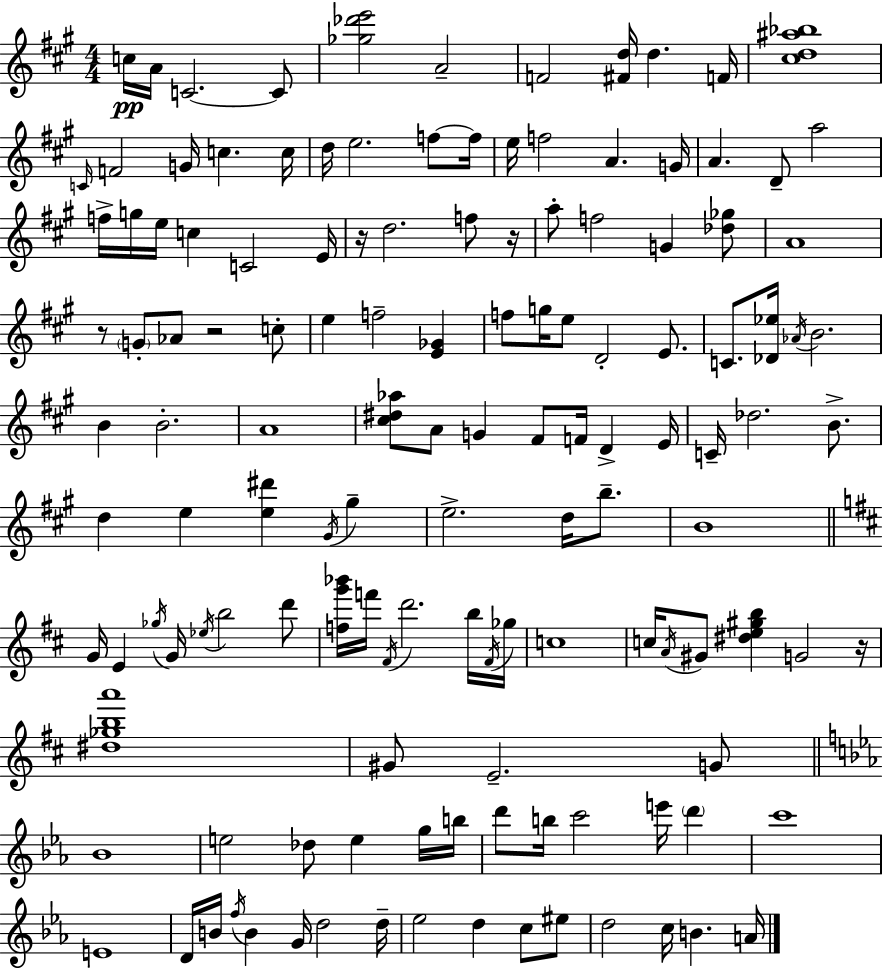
C5/s A4/s C4/h. C4/e [Gb5,Db6,E6]/h A4/h F4/h [F#4,D5]/s D5/q. F4/s [C#5,D5,A#5,Bb5]/w {C4/s} F4/h G4/s C5/q. C5/s D5/s E5/h. F5/e F5/s E5/s F5/h A4/q. G4/s A4/q. D4/e A5/h F5/s G5/s E5/s C5/q C4/h E4/s R/s D5/h. F5/e R/s A5/e F5/h G4/q [Db5,Gb5]/e A4/w R/e G4/e Ab4/e R/h C5/e E5/q F5/h [E4,Gb4]/q F5/e G5/s E5/e D4/h E4/e. C4/e. [Db4,Eb5]/s {Ab4/s} B4/h. B4/q B4/h. A4/w [C#5,D#5,Ab5]/e A4/e G4/q F#4/e F4/s D4/q E4/s C4/s Db5/h. B4/e. D5/q E5/q [E5,D#6]/q {G#4/s} G#5/q E5/h. D5/s B5/e. B4/w G4/s E4/q {Gb5/s} G4/s {Eb5/s} B5/h D6/e [F5,G6,Bb6]/s F6/s {F#4/s} D6/h. B5/s {F#4/s} Gb5/s C5/w C5/s {A4/s} G#4/e [D#5,E5,G#5,B5]/q G4/h R/s [D#5,Gb5,B5,A6]/w G#4/e E4/h. G4/e Bb4/w E5/h Db5/e E5/q G5/s B5/s D6/e B5/s C6/h E6/s D6/q C6/w E4/w D4/s B4/s {F5/s} B4/q G4/s D5/h D5/s Eb5/h D5/q C5/e E#5/e D5/h C5/s B4/q. A4/s